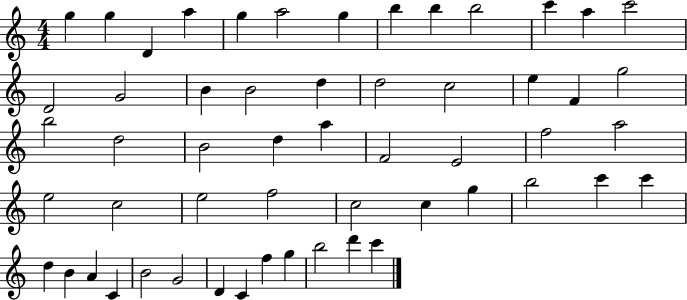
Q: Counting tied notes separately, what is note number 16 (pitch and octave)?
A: B4